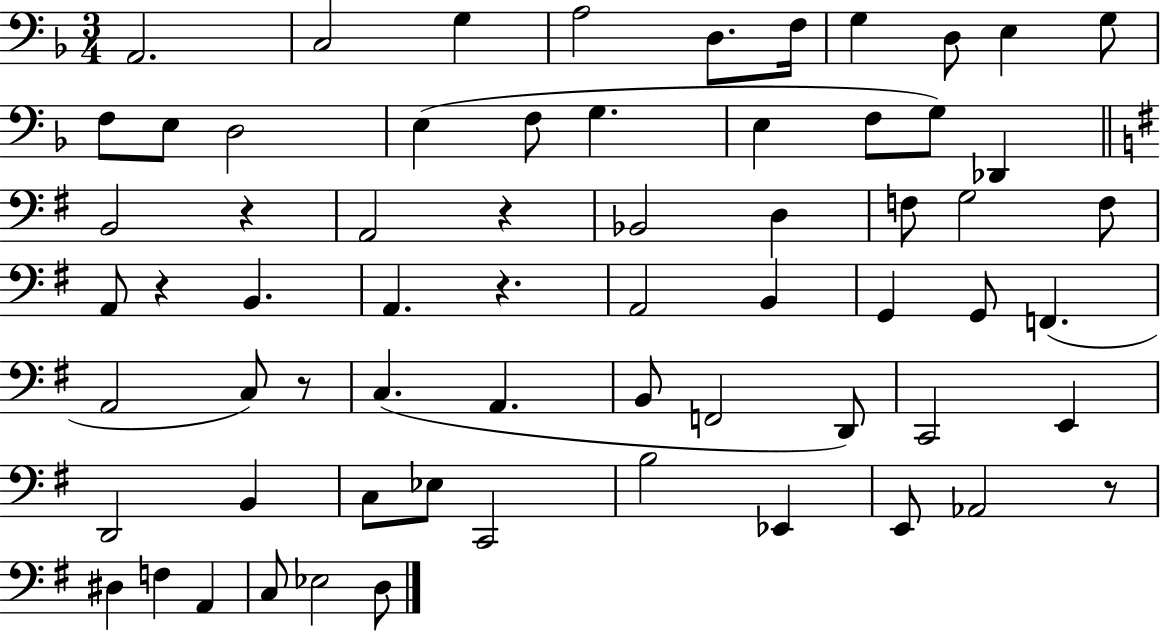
X:1
T:
M:3/4
L:1/8
K:F clef=bass
A,,6 | C,4 G,2 | A,4 D,3/2 F,/2 | G,2 D, E,2 G, |
F, E, D,4 | (E,2 F, G,3 | E,2 F, G,) _D,,2 ||
K:Em clef=bass
B,,4 z2 | A,,4 z2 | _B,,4 D,2 | =F, G,4 =F, |
A,, z2 B,,3 | A,,3 z3 | A,,4 B,,2 | G,,2 G,, (=F,,3 |
A,,4 C,) z | (C,3 A,,3 | B,, =F,,4 D,,) | C,,4 E,,2 |
D,,4 B,,2 | C, _E, C,,4 | B,4 _E,,2 | E,, _A,,4 z |
^D,2 =F,2 A,,2 | C, _E,4 D, |]